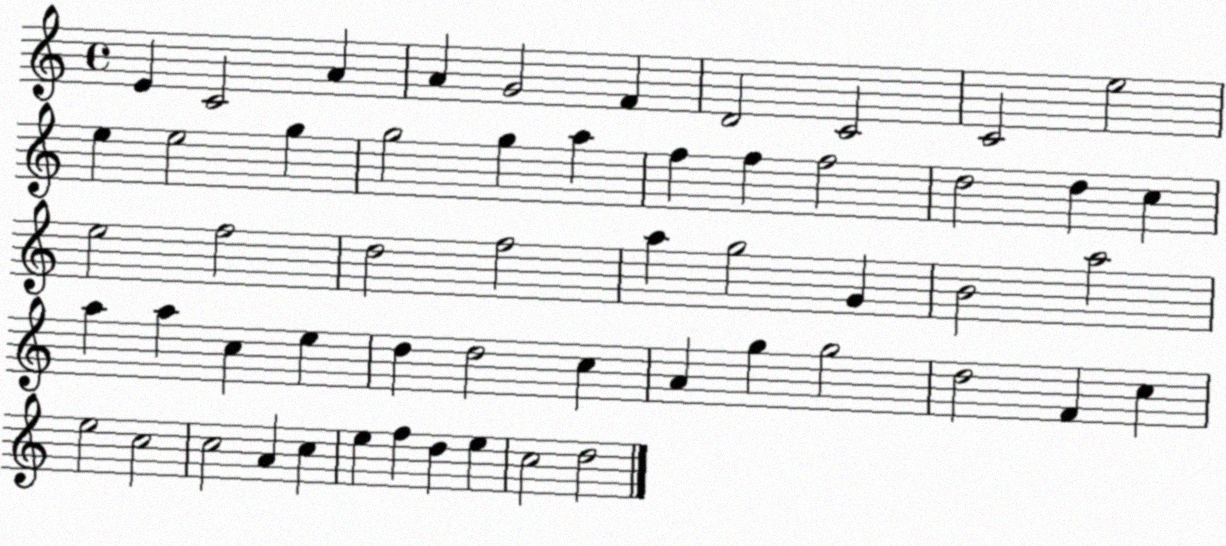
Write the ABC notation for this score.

X:1
T:
M:C
L:1/8
K:C
E2 C4 A2 | A2 G4 F2 | D4 C4 | C4 e4 |
e2 e4 g2 | g4 g2 a2 | f2 f2 f4 | d4 d2 c2 |
e4 f4 | d4 f4 | a2 g4 G2 | B4 a4 |
a2 a2 c2 e2 | d2 d4 c2 | A2 g2 g4 | d4 F2 c2 |
e4 c4 | c4 A2 c2 | e2 f2 d2 e2 | c4 d4 |]